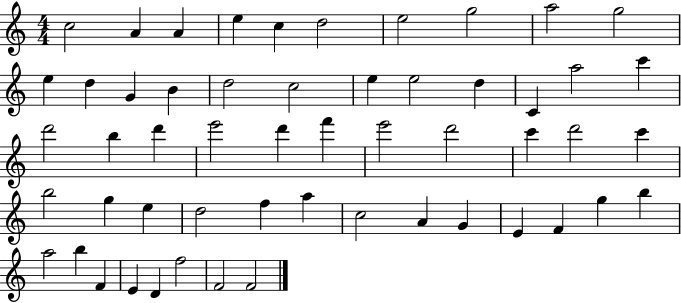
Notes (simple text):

C5/h A4/q A4/q E5/q C5/q D5/h E5/h G5/h A5/h G5/h E5/q D5/q G4/q B4/q D5/h C5/h E5/q E5/h D5/q C4/q A5/h C6/q D6/h B5/q D6/q E6/h D6/q F6/q E6/h D6/h C6/q D6/h C6/q B5/h G5/q E5/q D5/h F5/q A5/q C5/h A4/q G4/q E4/q F4/q G5/q B5/q A5/h B5/q F4/q E4/q D4/q F5/h F4/h F4/h